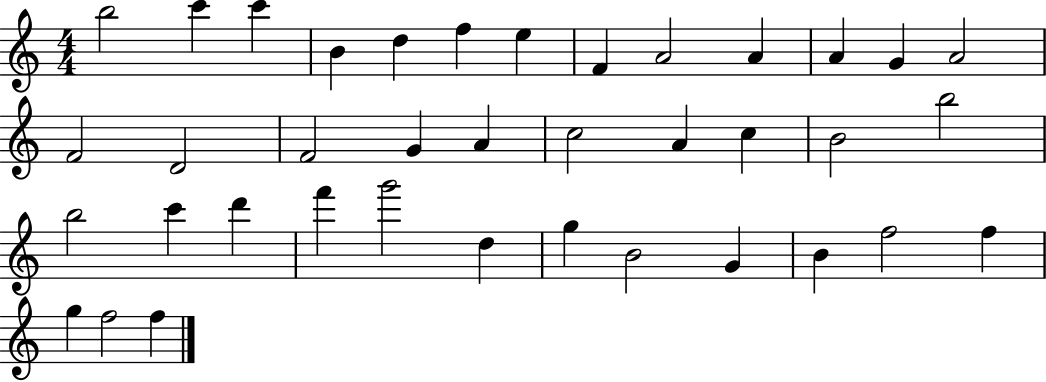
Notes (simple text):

B5/h C6/q C6/q B4/q D5/q F5/q E5/q F4/q A4/h A4/q A4/q G4/q A4/h F4/h D4/h F4/h G4/q A4/q C5/h A4/q C5/q B4/h B5/h B5/h C6/q D6/q F6/q G6/h D5/q G5/q B4/h G4/q B4/q F5/h F5/q G5/q F5/h F5/q